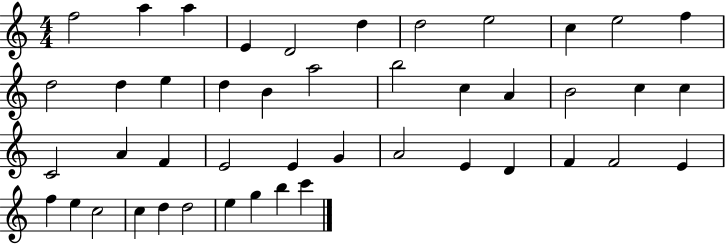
X:1
T:
M:4/4
L:1/8
K:C
f4 a2 a2 | E2 D4 d2 | d4 e4 | c2 e4 f2 |
d4 d2 e2 | d2 B2 a4 | b4 c2 A2 | B4 c2 c2 |
C4 A2 F2 | E4 E2 G2 | A4 E2 D2 | F2 F4 E2 |
f2 e2 c4 | c2 d2 d4 | e2 g2 b2 c'2 |]